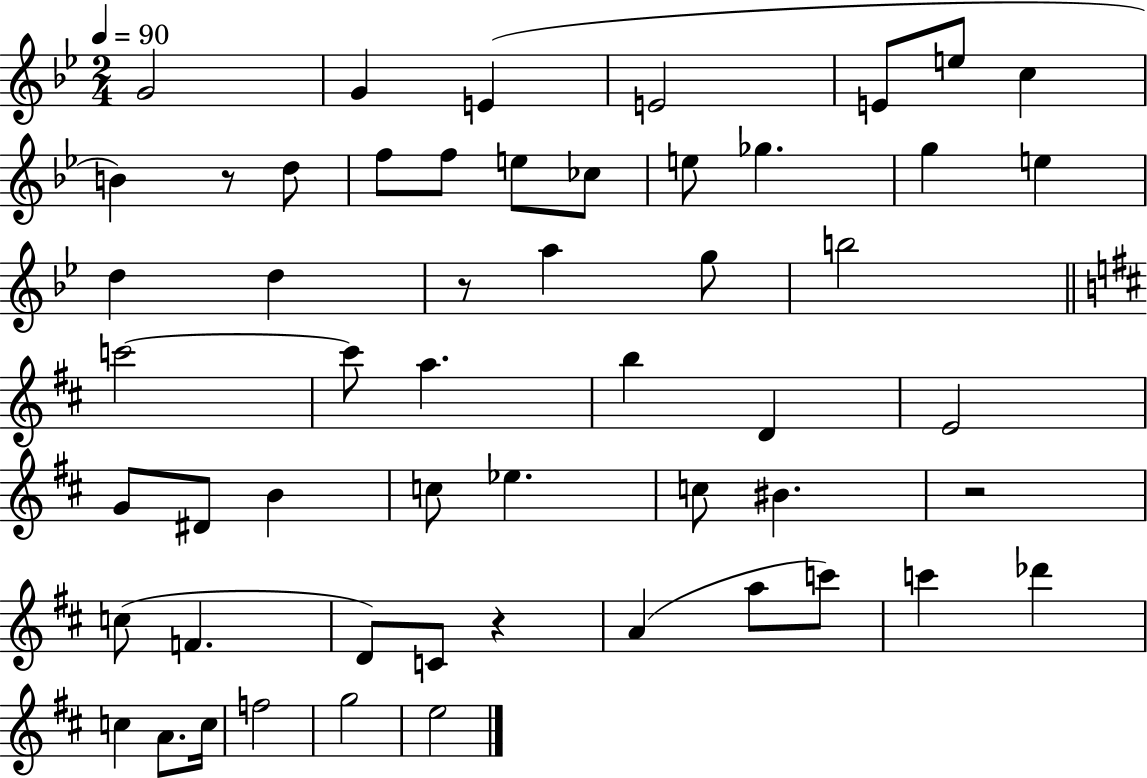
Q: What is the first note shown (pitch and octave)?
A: G4